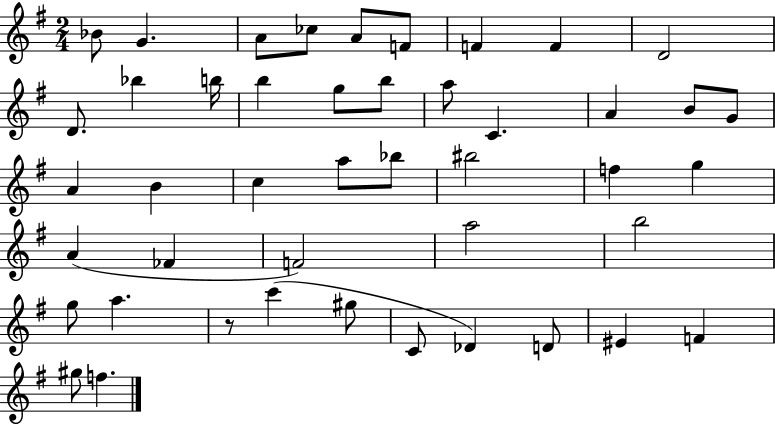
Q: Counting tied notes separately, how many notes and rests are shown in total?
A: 45